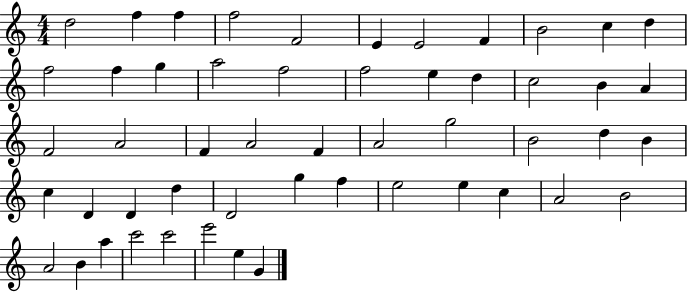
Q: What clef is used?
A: treble